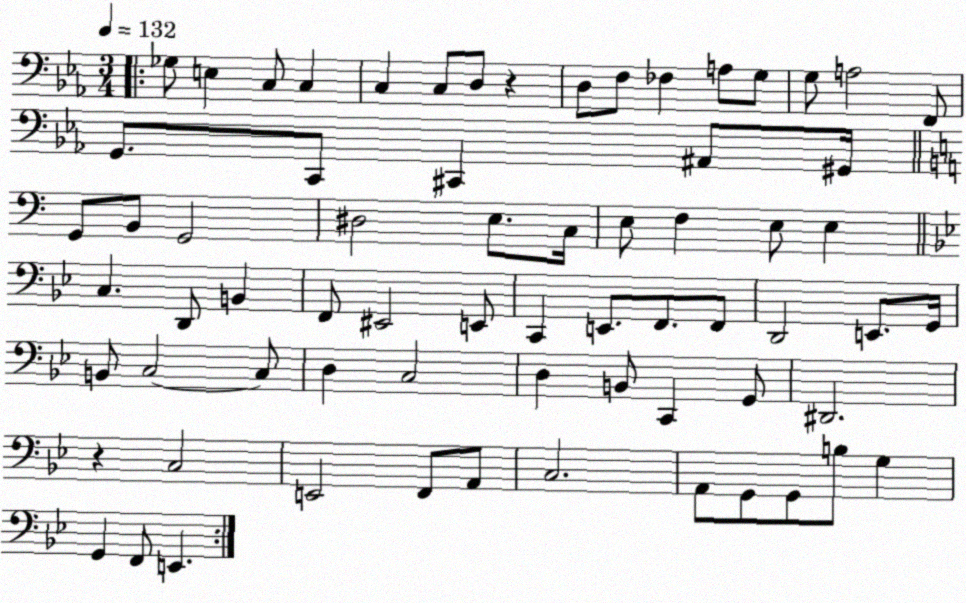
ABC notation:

X:1
T:
M:3/4
L:1/8
Q:1/4=132
K:Eb clef=bass
|: _G, =E,2 C, C,2 | C,2 C, D, z2 | D, F, _F,2 =A, G, | G, =A,4 F,, |
G,,3/2 C,, ^C,,2 ^A,, ^G,,/2 ||
K:Am clef=bass
G,, B,, G,,4 | ^D,4 E,3/2 C,/2 | E, F,2 E, E,2 ||
K:Bb clef=bass
C,3 D,, =B,,2 | F,, ^E,,4 =E,, | C,,2 =E,,3/2 F,,3/2 F,, | D,,4 =E,,3/2 G,,/2 |
=B,, C,4- C, | D,2 C,4 | D,2 =B,, C,,2 G,, | ^D,,6 |
z2 C,4 | =E,,4 F,, A,, | C,6 | A,, G,, G,, =B, G,2 |
G,,2 F,, =E,,3 :|